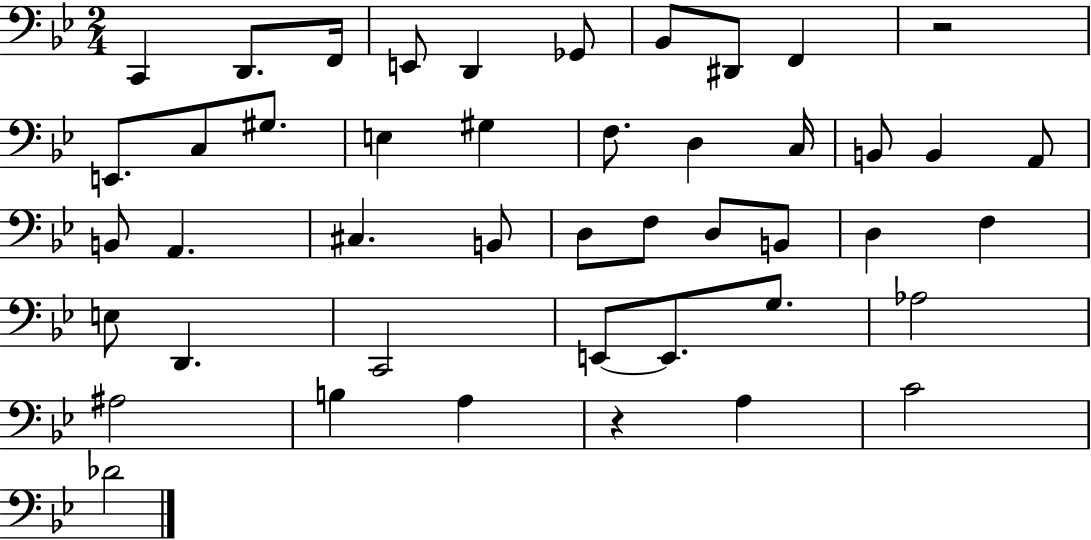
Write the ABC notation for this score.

X:1
T:
M:2/4
L:1/8
K:Bb clef=bass
C,,2 D,,3/2 F,,/2 | =E,, D,,2 _G,, | B,, ^D,, F,,2 | z4 |
=E,,3/2 C, ^G,3/2 | =E,2 ^G,2 | F,3/2 D,2 C,/2 | =B,, =B,,2 A,, |
=B,, A,,3 | ^C,3 =B,, | D, F, D, =B,, | D,2 F,2 |
=E, D,,3 | C,,4 | =E,,- =E,,3/2 G,3/2 | _A,4 |
^A,4 | =B,2 A,2 | z2 A,2 | C4 |
_D4 |]